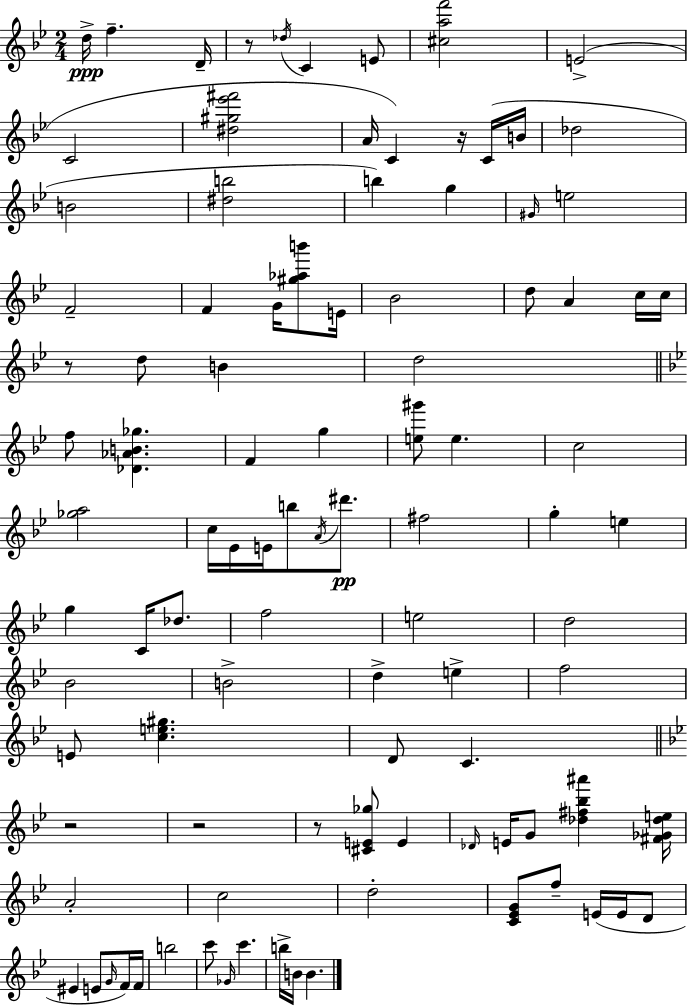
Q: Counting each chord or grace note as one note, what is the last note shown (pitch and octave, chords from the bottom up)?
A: B4